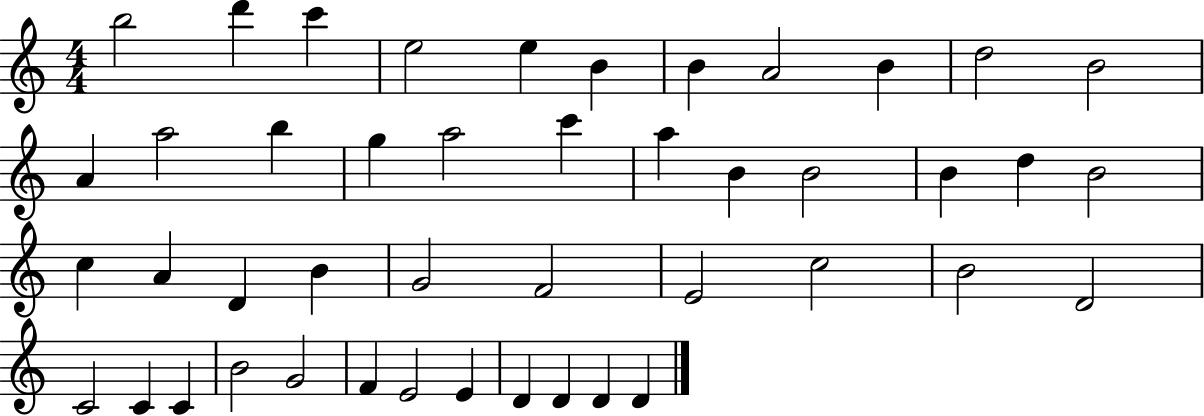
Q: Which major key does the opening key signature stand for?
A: C major